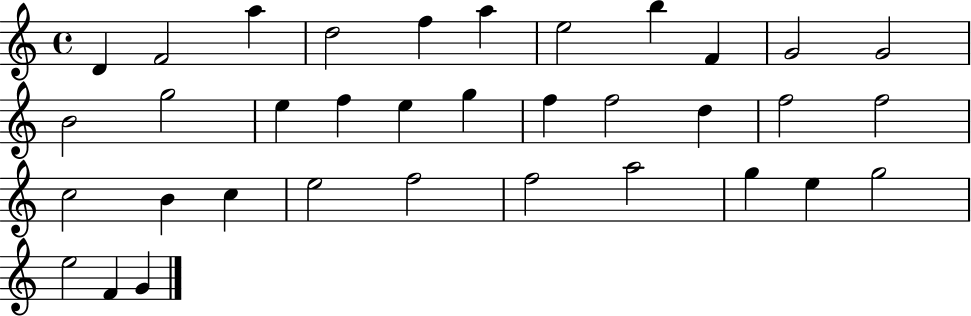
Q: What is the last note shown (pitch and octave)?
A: G4